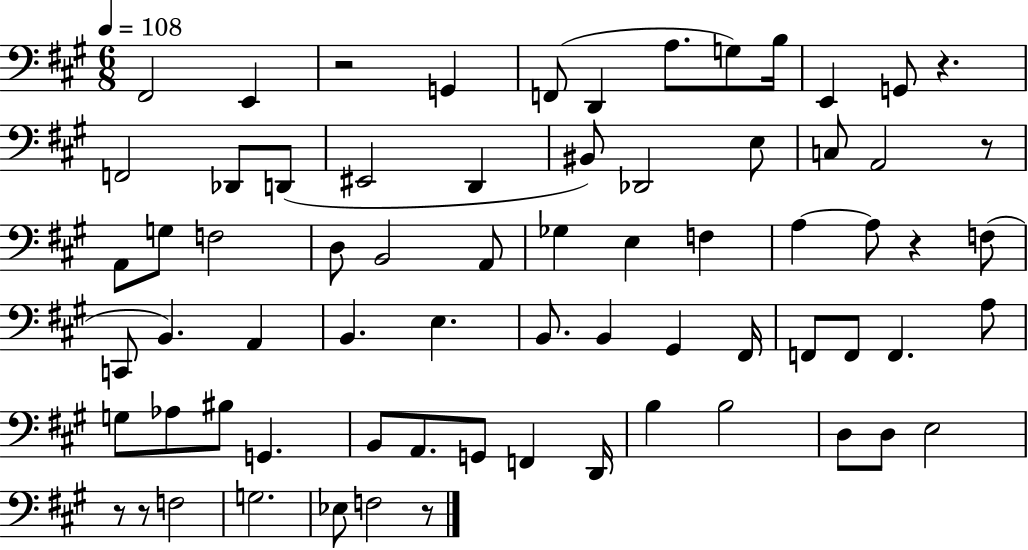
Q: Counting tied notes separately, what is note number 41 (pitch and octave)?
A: F#2